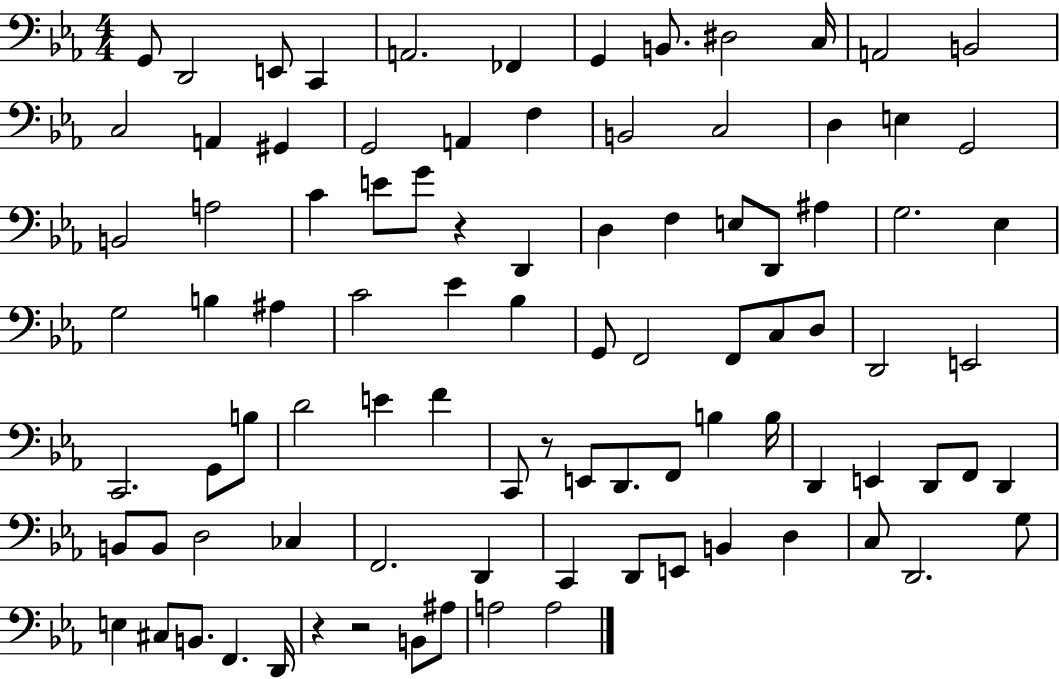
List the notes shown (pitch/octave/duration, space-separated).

G2/e D2/h E2/e C2/q A2/h. Fb2/q G2/q B2/e. D#3/h C3/s A2/h B2/h C3/h A2/q G#2/q G2/h A2/q F3/q B2/h C3/h D3/q E3/q G2/h B2/h A3/h C4/q E4/e G4/e R/q D2/q D3/q F3/q E3/e D2/e A#3/q G3/h. Eb3/q G3/h B3/q A#3/q C4/h Eb4/q Bb3/q G2/e F2/h F2/e C3/e D3/e D2/h E2/h C2/h. G2/e B3/e D4/h E4/q F4/q C2/e R/e E2/e D2/e. F2/e B3/q B3/s D2/q E2/q D2/e F2/e D2/q B2/e B2/e D3/h Cb3/q F2/h. D2/q C2/q D2/e E2/e B2/q D3/q C3/e D2/h. G3/e E3/q C#3/e B2/e. F2/q. D2/s R/q R/h B2/e A#3/e A3/h A3/h